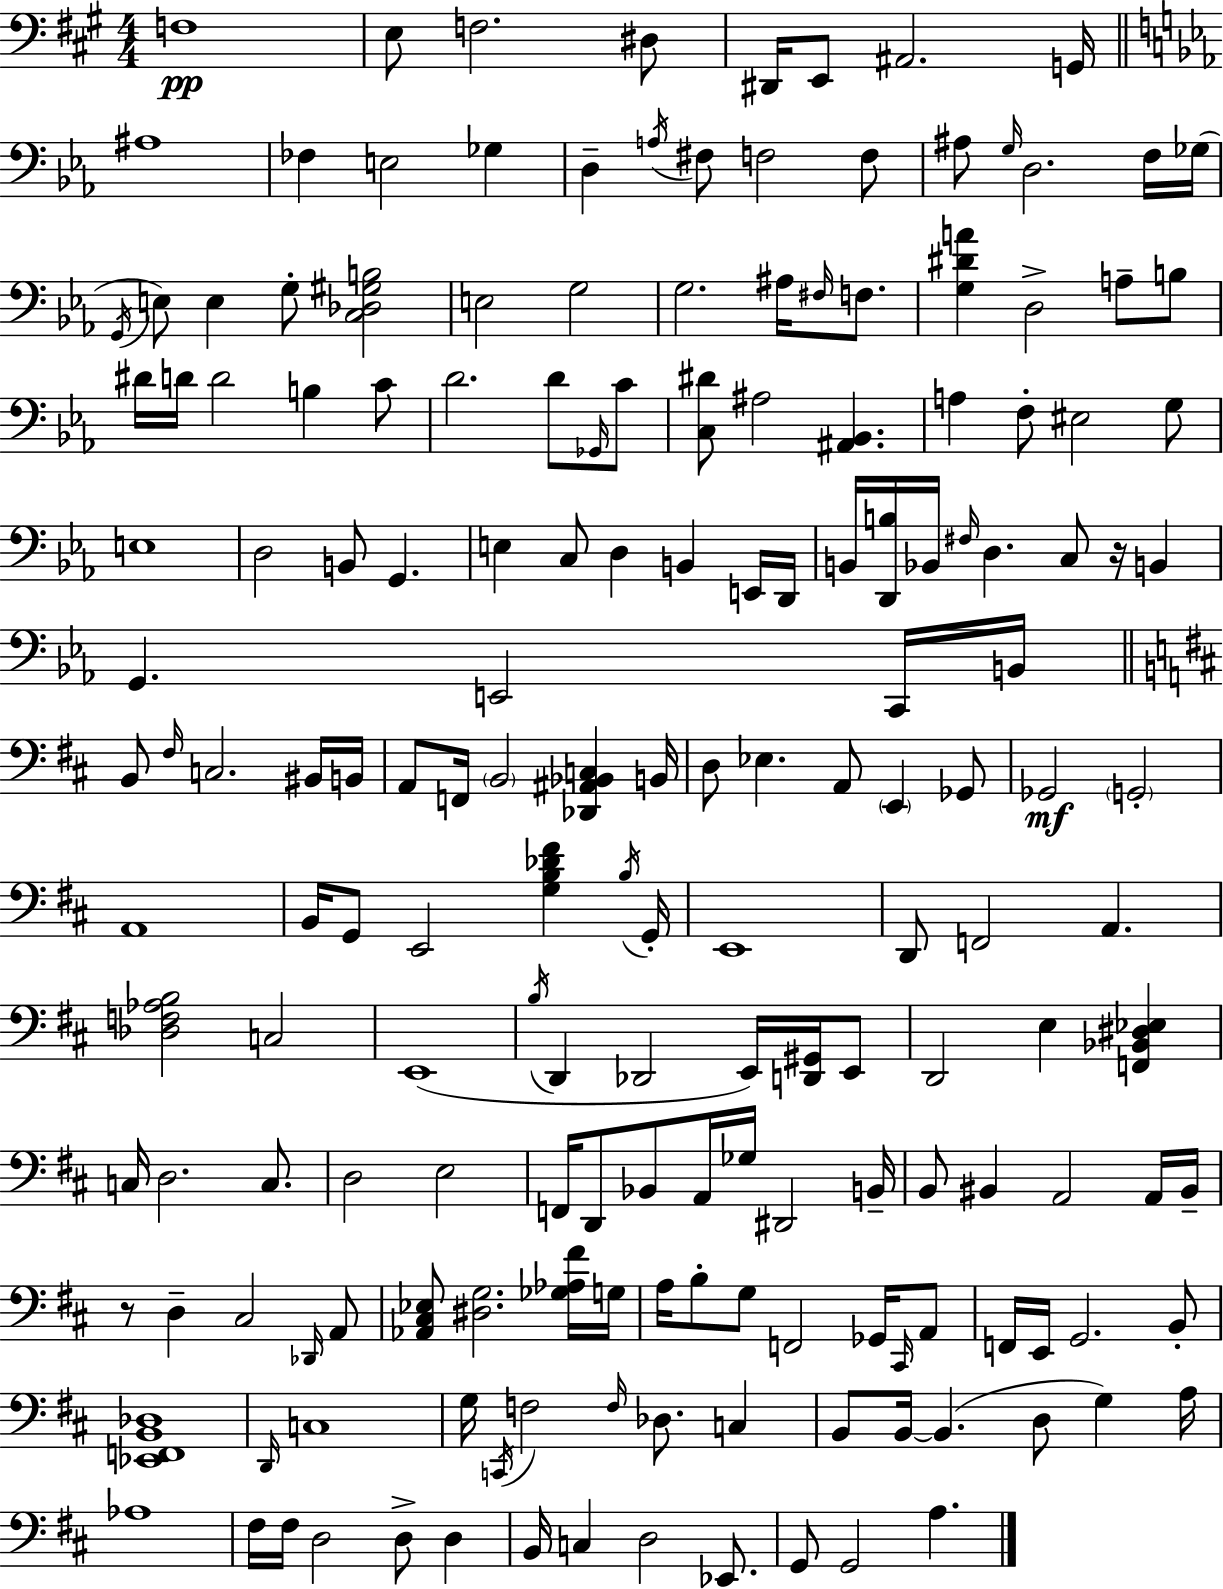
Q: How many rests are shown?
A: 2